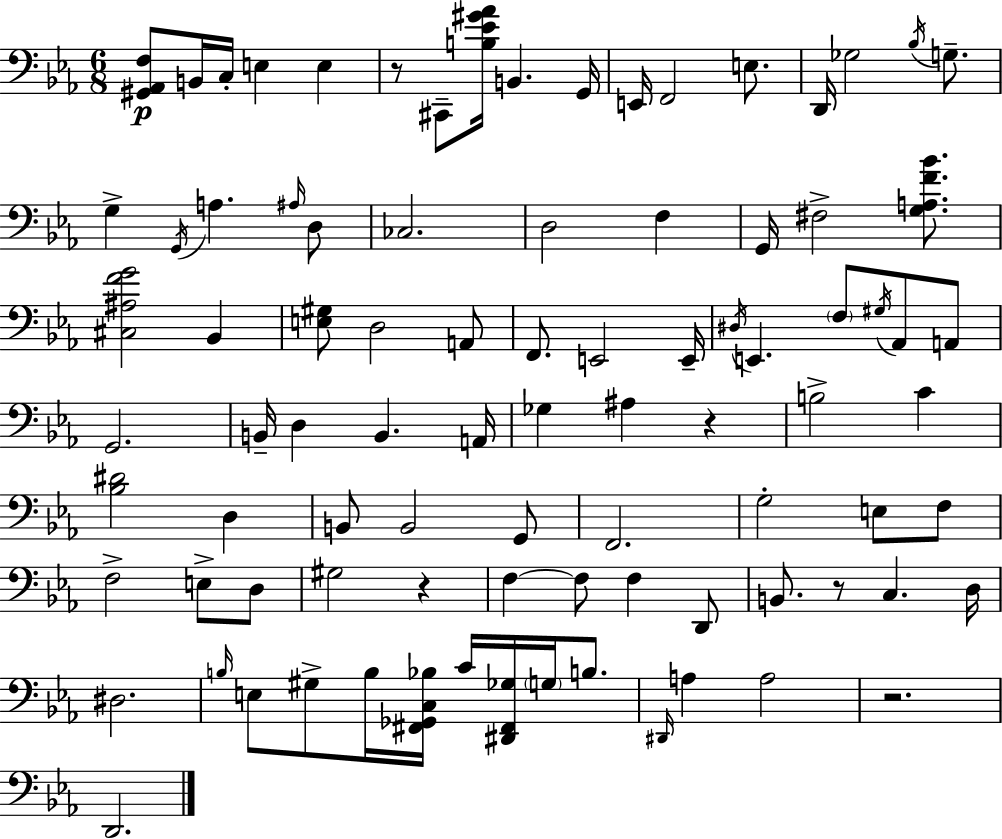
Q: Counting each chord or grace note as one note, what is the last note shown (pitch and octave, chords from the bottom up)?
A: D2